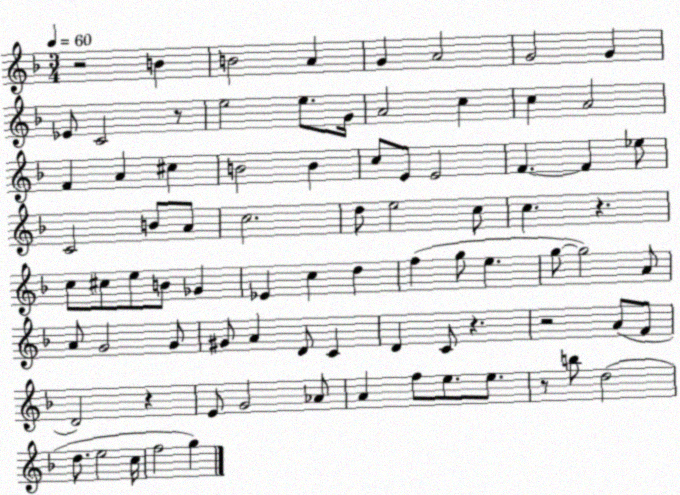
X:1
T:
M:3/4
L:1/8
Q:1/4=60
K:F
z4 =B2 | =B4 A2 | G2 A4 | G4 G2 |
_E C4 z | e4 e3/2 G/2 | A4 c2 | c2 A4 |
F2 A2 ^c2 | =B4 =B2 | c E E4 | F3- F2 _e |
C4 =B A | c6 | d e4 c | c3 z3 |
c ^c e =B _G2 | _E2 c2 d2 | (f2 g e3 | g- g4) A |
A G4 G | ^G A2 D C2 | D2 C z3 | z4 (A F |
D4) z2 | E G4 _A | A2 f e3/2 e3/2 | z =b (d4 |
d3/2 e4 c/2 | f4 g2) |]